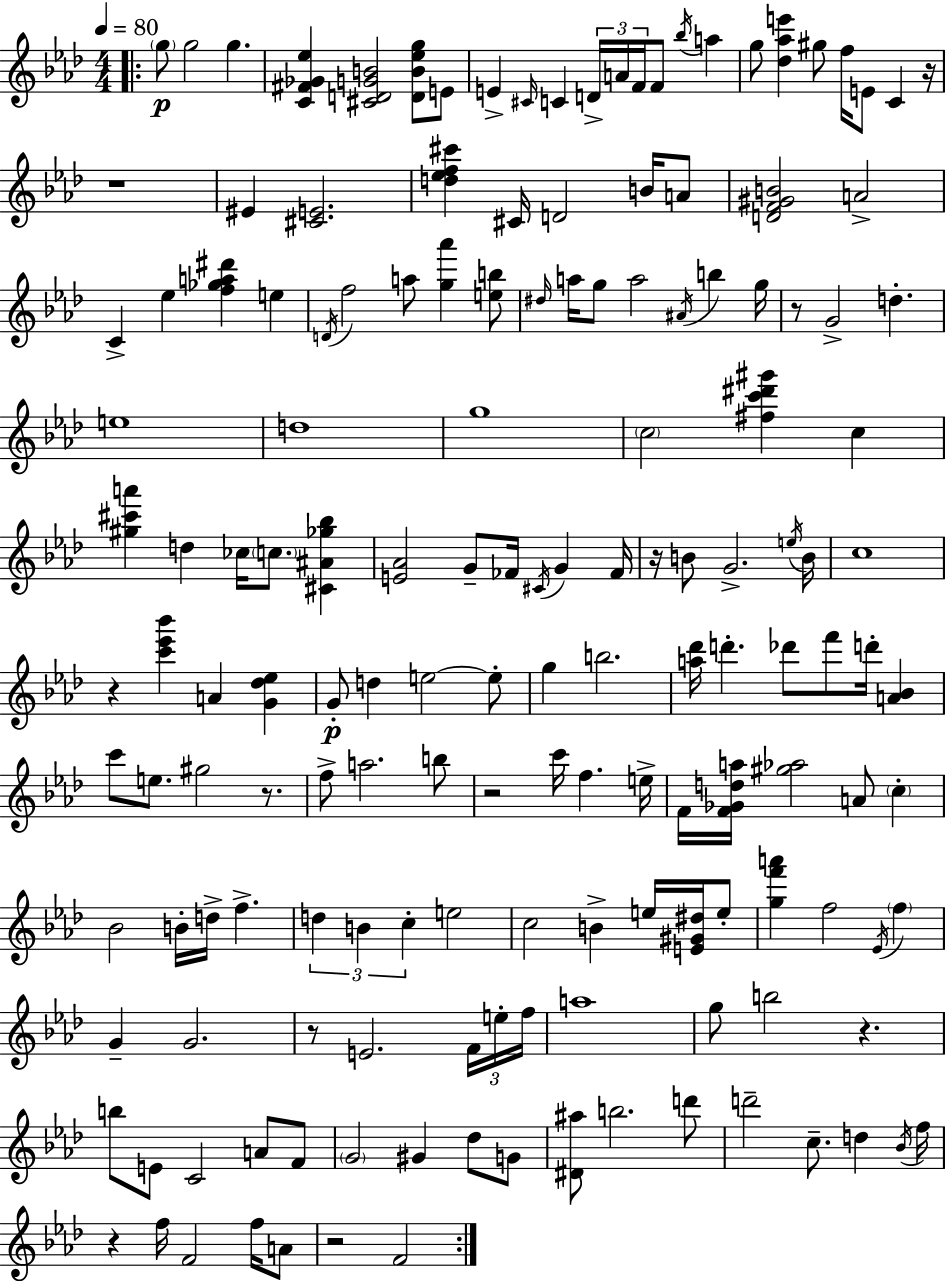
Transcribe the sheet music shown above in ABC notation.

X:1
T:
M:4/4
L:1/8
Q:1/4=80
K:Fm
|: !p!g g4 g3 | [C^F_Ge]2 [^C=D=G=B]4 [=D=Be=g] =E | !accent!=E2 {^C/2} =C2 (3!accent!=D/2 =A/2 F/2 F {/b/2} =a2 | g [da=e']2 ^g f/2 =E C2 z/2 |
z8 | ^E2 [^C=E]6 | [=def^c']2 ^C/2 =D4 =B/2 =A | [=DF^G=B]4 !accent!=A4 |
!accent!C2 e2 [f_g=a^d']2 =e2 | {/=D/2} f4 =a [g_a']2 [=e=b] | {^d/2} =a/2 g =a4 {/^A/2} =b2 g/2 | z !accent!G4 .=d3 |
=e8 | =d8 | g8 | c4 [^fc'^d'^g']2 c2 |
[^g^c'=a']2 =d2 _c/2 =c3/2 [^C^A_gb]2 | [=EA]4 !tenuto!G _F/2 {/^C/2} G2 _F/2 | z/2 =B !accent!G6 {/=e/2} =B/2 | c8 |
z2 [c'e'b']2 =A2 [Gde]2 | !p!.G =d2 =e4- .=e | g2 =b6 | [=ad']/2 .=d'3 _d' f' .=d'/2 [=AB]2 |
c' =e3/2 ^g4 z3/2 | !accent!f =a6 =b | z4 c'/2 f3 !accent!=e/2 | F/2 [F_G=d=a]/2 [^g_a]4 =A .c2 |
B4 .=B/2 !accent!=d/2 !accent!f3 | (3=d2 =B2 .c2 =e4 | c4 !accent!=B2 =e/2 [=E^G^d]/2 .=e | [gf'=a']2 f4 {/E/2} f2 |
!tenuto!G2 G6 | z =E6 (3F/2 .=e/2 f/2 | =a8 | g =b4 z3 |
=b =E C4 =A F | G4 ^G2 d =G | [^D^a] =b6 =d' | !tenuto!=d'4 !tenuto!c3/2 =d2 {/B/2} f/2 |
z2 f/2 F4 f/2 =A | z4 F4 :|